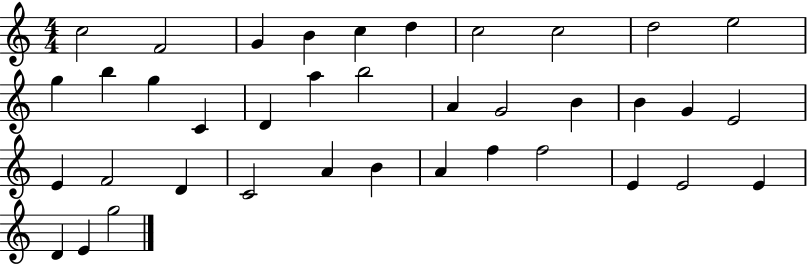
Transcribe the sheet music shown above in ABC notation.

X:1
T:
M:4/4
L:1/8
K:C
c4 F4 | G2 B2 c2 d2 | c4 c4 | d4 e4 |
g2 b2 g2 C2 | D2 a2 b4 | A2 G4 B2 | B2 G2 E4 |
E2 F4 D2 | C4 A2 B2 | A2 f2 f4 | E2 E4 E2 |
D2 E2 g4 |]